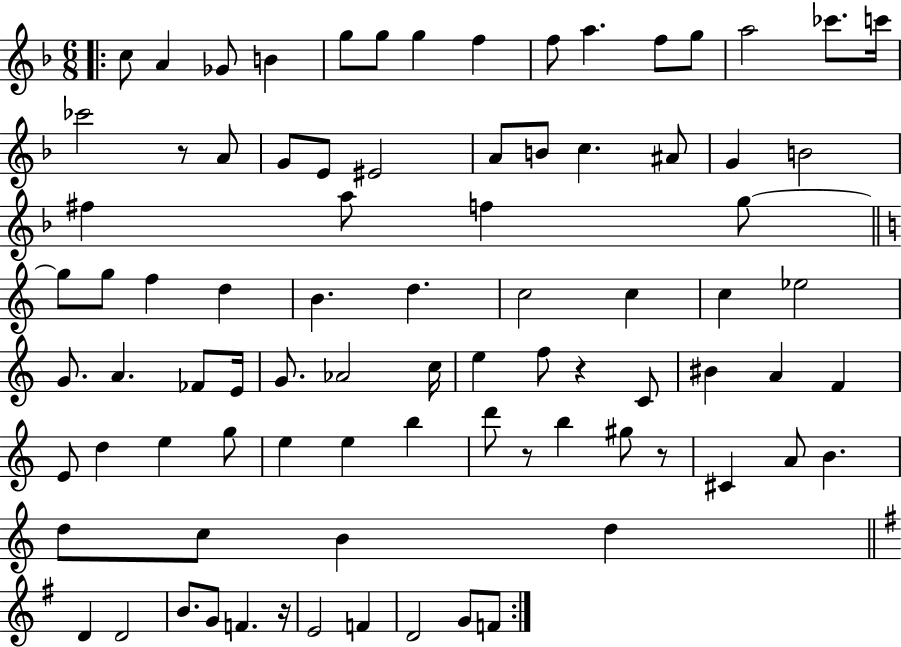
X:1
T:
M:6/8
L:1/8
K:F
|: c A2 _G =B2 | g g g2 f2 | f a3 f g | a4 _c'3/2 =c'/2 |
_c'4 z A | G E ^E4 | A =B c3 ^A | G2 =B4 |
^f2 a =f2 g- ||
K:C
g g f2 d2 | B3 d3 | c4 c2 | c2 _e4 |
G3/2 A3 _F E/2 | G3/2 _A4 c/2 | e2 f z2 C | ^B2 A2 F2 |
E d2 e2 g | e2 e2 b2 | d' z b2 ^g z | ^C2 A B3 |
d c B2 d2 ||
K:G
D2 D4 | B3/2 G =F3 z/2 | E4 =F2 | D4 G =F :|